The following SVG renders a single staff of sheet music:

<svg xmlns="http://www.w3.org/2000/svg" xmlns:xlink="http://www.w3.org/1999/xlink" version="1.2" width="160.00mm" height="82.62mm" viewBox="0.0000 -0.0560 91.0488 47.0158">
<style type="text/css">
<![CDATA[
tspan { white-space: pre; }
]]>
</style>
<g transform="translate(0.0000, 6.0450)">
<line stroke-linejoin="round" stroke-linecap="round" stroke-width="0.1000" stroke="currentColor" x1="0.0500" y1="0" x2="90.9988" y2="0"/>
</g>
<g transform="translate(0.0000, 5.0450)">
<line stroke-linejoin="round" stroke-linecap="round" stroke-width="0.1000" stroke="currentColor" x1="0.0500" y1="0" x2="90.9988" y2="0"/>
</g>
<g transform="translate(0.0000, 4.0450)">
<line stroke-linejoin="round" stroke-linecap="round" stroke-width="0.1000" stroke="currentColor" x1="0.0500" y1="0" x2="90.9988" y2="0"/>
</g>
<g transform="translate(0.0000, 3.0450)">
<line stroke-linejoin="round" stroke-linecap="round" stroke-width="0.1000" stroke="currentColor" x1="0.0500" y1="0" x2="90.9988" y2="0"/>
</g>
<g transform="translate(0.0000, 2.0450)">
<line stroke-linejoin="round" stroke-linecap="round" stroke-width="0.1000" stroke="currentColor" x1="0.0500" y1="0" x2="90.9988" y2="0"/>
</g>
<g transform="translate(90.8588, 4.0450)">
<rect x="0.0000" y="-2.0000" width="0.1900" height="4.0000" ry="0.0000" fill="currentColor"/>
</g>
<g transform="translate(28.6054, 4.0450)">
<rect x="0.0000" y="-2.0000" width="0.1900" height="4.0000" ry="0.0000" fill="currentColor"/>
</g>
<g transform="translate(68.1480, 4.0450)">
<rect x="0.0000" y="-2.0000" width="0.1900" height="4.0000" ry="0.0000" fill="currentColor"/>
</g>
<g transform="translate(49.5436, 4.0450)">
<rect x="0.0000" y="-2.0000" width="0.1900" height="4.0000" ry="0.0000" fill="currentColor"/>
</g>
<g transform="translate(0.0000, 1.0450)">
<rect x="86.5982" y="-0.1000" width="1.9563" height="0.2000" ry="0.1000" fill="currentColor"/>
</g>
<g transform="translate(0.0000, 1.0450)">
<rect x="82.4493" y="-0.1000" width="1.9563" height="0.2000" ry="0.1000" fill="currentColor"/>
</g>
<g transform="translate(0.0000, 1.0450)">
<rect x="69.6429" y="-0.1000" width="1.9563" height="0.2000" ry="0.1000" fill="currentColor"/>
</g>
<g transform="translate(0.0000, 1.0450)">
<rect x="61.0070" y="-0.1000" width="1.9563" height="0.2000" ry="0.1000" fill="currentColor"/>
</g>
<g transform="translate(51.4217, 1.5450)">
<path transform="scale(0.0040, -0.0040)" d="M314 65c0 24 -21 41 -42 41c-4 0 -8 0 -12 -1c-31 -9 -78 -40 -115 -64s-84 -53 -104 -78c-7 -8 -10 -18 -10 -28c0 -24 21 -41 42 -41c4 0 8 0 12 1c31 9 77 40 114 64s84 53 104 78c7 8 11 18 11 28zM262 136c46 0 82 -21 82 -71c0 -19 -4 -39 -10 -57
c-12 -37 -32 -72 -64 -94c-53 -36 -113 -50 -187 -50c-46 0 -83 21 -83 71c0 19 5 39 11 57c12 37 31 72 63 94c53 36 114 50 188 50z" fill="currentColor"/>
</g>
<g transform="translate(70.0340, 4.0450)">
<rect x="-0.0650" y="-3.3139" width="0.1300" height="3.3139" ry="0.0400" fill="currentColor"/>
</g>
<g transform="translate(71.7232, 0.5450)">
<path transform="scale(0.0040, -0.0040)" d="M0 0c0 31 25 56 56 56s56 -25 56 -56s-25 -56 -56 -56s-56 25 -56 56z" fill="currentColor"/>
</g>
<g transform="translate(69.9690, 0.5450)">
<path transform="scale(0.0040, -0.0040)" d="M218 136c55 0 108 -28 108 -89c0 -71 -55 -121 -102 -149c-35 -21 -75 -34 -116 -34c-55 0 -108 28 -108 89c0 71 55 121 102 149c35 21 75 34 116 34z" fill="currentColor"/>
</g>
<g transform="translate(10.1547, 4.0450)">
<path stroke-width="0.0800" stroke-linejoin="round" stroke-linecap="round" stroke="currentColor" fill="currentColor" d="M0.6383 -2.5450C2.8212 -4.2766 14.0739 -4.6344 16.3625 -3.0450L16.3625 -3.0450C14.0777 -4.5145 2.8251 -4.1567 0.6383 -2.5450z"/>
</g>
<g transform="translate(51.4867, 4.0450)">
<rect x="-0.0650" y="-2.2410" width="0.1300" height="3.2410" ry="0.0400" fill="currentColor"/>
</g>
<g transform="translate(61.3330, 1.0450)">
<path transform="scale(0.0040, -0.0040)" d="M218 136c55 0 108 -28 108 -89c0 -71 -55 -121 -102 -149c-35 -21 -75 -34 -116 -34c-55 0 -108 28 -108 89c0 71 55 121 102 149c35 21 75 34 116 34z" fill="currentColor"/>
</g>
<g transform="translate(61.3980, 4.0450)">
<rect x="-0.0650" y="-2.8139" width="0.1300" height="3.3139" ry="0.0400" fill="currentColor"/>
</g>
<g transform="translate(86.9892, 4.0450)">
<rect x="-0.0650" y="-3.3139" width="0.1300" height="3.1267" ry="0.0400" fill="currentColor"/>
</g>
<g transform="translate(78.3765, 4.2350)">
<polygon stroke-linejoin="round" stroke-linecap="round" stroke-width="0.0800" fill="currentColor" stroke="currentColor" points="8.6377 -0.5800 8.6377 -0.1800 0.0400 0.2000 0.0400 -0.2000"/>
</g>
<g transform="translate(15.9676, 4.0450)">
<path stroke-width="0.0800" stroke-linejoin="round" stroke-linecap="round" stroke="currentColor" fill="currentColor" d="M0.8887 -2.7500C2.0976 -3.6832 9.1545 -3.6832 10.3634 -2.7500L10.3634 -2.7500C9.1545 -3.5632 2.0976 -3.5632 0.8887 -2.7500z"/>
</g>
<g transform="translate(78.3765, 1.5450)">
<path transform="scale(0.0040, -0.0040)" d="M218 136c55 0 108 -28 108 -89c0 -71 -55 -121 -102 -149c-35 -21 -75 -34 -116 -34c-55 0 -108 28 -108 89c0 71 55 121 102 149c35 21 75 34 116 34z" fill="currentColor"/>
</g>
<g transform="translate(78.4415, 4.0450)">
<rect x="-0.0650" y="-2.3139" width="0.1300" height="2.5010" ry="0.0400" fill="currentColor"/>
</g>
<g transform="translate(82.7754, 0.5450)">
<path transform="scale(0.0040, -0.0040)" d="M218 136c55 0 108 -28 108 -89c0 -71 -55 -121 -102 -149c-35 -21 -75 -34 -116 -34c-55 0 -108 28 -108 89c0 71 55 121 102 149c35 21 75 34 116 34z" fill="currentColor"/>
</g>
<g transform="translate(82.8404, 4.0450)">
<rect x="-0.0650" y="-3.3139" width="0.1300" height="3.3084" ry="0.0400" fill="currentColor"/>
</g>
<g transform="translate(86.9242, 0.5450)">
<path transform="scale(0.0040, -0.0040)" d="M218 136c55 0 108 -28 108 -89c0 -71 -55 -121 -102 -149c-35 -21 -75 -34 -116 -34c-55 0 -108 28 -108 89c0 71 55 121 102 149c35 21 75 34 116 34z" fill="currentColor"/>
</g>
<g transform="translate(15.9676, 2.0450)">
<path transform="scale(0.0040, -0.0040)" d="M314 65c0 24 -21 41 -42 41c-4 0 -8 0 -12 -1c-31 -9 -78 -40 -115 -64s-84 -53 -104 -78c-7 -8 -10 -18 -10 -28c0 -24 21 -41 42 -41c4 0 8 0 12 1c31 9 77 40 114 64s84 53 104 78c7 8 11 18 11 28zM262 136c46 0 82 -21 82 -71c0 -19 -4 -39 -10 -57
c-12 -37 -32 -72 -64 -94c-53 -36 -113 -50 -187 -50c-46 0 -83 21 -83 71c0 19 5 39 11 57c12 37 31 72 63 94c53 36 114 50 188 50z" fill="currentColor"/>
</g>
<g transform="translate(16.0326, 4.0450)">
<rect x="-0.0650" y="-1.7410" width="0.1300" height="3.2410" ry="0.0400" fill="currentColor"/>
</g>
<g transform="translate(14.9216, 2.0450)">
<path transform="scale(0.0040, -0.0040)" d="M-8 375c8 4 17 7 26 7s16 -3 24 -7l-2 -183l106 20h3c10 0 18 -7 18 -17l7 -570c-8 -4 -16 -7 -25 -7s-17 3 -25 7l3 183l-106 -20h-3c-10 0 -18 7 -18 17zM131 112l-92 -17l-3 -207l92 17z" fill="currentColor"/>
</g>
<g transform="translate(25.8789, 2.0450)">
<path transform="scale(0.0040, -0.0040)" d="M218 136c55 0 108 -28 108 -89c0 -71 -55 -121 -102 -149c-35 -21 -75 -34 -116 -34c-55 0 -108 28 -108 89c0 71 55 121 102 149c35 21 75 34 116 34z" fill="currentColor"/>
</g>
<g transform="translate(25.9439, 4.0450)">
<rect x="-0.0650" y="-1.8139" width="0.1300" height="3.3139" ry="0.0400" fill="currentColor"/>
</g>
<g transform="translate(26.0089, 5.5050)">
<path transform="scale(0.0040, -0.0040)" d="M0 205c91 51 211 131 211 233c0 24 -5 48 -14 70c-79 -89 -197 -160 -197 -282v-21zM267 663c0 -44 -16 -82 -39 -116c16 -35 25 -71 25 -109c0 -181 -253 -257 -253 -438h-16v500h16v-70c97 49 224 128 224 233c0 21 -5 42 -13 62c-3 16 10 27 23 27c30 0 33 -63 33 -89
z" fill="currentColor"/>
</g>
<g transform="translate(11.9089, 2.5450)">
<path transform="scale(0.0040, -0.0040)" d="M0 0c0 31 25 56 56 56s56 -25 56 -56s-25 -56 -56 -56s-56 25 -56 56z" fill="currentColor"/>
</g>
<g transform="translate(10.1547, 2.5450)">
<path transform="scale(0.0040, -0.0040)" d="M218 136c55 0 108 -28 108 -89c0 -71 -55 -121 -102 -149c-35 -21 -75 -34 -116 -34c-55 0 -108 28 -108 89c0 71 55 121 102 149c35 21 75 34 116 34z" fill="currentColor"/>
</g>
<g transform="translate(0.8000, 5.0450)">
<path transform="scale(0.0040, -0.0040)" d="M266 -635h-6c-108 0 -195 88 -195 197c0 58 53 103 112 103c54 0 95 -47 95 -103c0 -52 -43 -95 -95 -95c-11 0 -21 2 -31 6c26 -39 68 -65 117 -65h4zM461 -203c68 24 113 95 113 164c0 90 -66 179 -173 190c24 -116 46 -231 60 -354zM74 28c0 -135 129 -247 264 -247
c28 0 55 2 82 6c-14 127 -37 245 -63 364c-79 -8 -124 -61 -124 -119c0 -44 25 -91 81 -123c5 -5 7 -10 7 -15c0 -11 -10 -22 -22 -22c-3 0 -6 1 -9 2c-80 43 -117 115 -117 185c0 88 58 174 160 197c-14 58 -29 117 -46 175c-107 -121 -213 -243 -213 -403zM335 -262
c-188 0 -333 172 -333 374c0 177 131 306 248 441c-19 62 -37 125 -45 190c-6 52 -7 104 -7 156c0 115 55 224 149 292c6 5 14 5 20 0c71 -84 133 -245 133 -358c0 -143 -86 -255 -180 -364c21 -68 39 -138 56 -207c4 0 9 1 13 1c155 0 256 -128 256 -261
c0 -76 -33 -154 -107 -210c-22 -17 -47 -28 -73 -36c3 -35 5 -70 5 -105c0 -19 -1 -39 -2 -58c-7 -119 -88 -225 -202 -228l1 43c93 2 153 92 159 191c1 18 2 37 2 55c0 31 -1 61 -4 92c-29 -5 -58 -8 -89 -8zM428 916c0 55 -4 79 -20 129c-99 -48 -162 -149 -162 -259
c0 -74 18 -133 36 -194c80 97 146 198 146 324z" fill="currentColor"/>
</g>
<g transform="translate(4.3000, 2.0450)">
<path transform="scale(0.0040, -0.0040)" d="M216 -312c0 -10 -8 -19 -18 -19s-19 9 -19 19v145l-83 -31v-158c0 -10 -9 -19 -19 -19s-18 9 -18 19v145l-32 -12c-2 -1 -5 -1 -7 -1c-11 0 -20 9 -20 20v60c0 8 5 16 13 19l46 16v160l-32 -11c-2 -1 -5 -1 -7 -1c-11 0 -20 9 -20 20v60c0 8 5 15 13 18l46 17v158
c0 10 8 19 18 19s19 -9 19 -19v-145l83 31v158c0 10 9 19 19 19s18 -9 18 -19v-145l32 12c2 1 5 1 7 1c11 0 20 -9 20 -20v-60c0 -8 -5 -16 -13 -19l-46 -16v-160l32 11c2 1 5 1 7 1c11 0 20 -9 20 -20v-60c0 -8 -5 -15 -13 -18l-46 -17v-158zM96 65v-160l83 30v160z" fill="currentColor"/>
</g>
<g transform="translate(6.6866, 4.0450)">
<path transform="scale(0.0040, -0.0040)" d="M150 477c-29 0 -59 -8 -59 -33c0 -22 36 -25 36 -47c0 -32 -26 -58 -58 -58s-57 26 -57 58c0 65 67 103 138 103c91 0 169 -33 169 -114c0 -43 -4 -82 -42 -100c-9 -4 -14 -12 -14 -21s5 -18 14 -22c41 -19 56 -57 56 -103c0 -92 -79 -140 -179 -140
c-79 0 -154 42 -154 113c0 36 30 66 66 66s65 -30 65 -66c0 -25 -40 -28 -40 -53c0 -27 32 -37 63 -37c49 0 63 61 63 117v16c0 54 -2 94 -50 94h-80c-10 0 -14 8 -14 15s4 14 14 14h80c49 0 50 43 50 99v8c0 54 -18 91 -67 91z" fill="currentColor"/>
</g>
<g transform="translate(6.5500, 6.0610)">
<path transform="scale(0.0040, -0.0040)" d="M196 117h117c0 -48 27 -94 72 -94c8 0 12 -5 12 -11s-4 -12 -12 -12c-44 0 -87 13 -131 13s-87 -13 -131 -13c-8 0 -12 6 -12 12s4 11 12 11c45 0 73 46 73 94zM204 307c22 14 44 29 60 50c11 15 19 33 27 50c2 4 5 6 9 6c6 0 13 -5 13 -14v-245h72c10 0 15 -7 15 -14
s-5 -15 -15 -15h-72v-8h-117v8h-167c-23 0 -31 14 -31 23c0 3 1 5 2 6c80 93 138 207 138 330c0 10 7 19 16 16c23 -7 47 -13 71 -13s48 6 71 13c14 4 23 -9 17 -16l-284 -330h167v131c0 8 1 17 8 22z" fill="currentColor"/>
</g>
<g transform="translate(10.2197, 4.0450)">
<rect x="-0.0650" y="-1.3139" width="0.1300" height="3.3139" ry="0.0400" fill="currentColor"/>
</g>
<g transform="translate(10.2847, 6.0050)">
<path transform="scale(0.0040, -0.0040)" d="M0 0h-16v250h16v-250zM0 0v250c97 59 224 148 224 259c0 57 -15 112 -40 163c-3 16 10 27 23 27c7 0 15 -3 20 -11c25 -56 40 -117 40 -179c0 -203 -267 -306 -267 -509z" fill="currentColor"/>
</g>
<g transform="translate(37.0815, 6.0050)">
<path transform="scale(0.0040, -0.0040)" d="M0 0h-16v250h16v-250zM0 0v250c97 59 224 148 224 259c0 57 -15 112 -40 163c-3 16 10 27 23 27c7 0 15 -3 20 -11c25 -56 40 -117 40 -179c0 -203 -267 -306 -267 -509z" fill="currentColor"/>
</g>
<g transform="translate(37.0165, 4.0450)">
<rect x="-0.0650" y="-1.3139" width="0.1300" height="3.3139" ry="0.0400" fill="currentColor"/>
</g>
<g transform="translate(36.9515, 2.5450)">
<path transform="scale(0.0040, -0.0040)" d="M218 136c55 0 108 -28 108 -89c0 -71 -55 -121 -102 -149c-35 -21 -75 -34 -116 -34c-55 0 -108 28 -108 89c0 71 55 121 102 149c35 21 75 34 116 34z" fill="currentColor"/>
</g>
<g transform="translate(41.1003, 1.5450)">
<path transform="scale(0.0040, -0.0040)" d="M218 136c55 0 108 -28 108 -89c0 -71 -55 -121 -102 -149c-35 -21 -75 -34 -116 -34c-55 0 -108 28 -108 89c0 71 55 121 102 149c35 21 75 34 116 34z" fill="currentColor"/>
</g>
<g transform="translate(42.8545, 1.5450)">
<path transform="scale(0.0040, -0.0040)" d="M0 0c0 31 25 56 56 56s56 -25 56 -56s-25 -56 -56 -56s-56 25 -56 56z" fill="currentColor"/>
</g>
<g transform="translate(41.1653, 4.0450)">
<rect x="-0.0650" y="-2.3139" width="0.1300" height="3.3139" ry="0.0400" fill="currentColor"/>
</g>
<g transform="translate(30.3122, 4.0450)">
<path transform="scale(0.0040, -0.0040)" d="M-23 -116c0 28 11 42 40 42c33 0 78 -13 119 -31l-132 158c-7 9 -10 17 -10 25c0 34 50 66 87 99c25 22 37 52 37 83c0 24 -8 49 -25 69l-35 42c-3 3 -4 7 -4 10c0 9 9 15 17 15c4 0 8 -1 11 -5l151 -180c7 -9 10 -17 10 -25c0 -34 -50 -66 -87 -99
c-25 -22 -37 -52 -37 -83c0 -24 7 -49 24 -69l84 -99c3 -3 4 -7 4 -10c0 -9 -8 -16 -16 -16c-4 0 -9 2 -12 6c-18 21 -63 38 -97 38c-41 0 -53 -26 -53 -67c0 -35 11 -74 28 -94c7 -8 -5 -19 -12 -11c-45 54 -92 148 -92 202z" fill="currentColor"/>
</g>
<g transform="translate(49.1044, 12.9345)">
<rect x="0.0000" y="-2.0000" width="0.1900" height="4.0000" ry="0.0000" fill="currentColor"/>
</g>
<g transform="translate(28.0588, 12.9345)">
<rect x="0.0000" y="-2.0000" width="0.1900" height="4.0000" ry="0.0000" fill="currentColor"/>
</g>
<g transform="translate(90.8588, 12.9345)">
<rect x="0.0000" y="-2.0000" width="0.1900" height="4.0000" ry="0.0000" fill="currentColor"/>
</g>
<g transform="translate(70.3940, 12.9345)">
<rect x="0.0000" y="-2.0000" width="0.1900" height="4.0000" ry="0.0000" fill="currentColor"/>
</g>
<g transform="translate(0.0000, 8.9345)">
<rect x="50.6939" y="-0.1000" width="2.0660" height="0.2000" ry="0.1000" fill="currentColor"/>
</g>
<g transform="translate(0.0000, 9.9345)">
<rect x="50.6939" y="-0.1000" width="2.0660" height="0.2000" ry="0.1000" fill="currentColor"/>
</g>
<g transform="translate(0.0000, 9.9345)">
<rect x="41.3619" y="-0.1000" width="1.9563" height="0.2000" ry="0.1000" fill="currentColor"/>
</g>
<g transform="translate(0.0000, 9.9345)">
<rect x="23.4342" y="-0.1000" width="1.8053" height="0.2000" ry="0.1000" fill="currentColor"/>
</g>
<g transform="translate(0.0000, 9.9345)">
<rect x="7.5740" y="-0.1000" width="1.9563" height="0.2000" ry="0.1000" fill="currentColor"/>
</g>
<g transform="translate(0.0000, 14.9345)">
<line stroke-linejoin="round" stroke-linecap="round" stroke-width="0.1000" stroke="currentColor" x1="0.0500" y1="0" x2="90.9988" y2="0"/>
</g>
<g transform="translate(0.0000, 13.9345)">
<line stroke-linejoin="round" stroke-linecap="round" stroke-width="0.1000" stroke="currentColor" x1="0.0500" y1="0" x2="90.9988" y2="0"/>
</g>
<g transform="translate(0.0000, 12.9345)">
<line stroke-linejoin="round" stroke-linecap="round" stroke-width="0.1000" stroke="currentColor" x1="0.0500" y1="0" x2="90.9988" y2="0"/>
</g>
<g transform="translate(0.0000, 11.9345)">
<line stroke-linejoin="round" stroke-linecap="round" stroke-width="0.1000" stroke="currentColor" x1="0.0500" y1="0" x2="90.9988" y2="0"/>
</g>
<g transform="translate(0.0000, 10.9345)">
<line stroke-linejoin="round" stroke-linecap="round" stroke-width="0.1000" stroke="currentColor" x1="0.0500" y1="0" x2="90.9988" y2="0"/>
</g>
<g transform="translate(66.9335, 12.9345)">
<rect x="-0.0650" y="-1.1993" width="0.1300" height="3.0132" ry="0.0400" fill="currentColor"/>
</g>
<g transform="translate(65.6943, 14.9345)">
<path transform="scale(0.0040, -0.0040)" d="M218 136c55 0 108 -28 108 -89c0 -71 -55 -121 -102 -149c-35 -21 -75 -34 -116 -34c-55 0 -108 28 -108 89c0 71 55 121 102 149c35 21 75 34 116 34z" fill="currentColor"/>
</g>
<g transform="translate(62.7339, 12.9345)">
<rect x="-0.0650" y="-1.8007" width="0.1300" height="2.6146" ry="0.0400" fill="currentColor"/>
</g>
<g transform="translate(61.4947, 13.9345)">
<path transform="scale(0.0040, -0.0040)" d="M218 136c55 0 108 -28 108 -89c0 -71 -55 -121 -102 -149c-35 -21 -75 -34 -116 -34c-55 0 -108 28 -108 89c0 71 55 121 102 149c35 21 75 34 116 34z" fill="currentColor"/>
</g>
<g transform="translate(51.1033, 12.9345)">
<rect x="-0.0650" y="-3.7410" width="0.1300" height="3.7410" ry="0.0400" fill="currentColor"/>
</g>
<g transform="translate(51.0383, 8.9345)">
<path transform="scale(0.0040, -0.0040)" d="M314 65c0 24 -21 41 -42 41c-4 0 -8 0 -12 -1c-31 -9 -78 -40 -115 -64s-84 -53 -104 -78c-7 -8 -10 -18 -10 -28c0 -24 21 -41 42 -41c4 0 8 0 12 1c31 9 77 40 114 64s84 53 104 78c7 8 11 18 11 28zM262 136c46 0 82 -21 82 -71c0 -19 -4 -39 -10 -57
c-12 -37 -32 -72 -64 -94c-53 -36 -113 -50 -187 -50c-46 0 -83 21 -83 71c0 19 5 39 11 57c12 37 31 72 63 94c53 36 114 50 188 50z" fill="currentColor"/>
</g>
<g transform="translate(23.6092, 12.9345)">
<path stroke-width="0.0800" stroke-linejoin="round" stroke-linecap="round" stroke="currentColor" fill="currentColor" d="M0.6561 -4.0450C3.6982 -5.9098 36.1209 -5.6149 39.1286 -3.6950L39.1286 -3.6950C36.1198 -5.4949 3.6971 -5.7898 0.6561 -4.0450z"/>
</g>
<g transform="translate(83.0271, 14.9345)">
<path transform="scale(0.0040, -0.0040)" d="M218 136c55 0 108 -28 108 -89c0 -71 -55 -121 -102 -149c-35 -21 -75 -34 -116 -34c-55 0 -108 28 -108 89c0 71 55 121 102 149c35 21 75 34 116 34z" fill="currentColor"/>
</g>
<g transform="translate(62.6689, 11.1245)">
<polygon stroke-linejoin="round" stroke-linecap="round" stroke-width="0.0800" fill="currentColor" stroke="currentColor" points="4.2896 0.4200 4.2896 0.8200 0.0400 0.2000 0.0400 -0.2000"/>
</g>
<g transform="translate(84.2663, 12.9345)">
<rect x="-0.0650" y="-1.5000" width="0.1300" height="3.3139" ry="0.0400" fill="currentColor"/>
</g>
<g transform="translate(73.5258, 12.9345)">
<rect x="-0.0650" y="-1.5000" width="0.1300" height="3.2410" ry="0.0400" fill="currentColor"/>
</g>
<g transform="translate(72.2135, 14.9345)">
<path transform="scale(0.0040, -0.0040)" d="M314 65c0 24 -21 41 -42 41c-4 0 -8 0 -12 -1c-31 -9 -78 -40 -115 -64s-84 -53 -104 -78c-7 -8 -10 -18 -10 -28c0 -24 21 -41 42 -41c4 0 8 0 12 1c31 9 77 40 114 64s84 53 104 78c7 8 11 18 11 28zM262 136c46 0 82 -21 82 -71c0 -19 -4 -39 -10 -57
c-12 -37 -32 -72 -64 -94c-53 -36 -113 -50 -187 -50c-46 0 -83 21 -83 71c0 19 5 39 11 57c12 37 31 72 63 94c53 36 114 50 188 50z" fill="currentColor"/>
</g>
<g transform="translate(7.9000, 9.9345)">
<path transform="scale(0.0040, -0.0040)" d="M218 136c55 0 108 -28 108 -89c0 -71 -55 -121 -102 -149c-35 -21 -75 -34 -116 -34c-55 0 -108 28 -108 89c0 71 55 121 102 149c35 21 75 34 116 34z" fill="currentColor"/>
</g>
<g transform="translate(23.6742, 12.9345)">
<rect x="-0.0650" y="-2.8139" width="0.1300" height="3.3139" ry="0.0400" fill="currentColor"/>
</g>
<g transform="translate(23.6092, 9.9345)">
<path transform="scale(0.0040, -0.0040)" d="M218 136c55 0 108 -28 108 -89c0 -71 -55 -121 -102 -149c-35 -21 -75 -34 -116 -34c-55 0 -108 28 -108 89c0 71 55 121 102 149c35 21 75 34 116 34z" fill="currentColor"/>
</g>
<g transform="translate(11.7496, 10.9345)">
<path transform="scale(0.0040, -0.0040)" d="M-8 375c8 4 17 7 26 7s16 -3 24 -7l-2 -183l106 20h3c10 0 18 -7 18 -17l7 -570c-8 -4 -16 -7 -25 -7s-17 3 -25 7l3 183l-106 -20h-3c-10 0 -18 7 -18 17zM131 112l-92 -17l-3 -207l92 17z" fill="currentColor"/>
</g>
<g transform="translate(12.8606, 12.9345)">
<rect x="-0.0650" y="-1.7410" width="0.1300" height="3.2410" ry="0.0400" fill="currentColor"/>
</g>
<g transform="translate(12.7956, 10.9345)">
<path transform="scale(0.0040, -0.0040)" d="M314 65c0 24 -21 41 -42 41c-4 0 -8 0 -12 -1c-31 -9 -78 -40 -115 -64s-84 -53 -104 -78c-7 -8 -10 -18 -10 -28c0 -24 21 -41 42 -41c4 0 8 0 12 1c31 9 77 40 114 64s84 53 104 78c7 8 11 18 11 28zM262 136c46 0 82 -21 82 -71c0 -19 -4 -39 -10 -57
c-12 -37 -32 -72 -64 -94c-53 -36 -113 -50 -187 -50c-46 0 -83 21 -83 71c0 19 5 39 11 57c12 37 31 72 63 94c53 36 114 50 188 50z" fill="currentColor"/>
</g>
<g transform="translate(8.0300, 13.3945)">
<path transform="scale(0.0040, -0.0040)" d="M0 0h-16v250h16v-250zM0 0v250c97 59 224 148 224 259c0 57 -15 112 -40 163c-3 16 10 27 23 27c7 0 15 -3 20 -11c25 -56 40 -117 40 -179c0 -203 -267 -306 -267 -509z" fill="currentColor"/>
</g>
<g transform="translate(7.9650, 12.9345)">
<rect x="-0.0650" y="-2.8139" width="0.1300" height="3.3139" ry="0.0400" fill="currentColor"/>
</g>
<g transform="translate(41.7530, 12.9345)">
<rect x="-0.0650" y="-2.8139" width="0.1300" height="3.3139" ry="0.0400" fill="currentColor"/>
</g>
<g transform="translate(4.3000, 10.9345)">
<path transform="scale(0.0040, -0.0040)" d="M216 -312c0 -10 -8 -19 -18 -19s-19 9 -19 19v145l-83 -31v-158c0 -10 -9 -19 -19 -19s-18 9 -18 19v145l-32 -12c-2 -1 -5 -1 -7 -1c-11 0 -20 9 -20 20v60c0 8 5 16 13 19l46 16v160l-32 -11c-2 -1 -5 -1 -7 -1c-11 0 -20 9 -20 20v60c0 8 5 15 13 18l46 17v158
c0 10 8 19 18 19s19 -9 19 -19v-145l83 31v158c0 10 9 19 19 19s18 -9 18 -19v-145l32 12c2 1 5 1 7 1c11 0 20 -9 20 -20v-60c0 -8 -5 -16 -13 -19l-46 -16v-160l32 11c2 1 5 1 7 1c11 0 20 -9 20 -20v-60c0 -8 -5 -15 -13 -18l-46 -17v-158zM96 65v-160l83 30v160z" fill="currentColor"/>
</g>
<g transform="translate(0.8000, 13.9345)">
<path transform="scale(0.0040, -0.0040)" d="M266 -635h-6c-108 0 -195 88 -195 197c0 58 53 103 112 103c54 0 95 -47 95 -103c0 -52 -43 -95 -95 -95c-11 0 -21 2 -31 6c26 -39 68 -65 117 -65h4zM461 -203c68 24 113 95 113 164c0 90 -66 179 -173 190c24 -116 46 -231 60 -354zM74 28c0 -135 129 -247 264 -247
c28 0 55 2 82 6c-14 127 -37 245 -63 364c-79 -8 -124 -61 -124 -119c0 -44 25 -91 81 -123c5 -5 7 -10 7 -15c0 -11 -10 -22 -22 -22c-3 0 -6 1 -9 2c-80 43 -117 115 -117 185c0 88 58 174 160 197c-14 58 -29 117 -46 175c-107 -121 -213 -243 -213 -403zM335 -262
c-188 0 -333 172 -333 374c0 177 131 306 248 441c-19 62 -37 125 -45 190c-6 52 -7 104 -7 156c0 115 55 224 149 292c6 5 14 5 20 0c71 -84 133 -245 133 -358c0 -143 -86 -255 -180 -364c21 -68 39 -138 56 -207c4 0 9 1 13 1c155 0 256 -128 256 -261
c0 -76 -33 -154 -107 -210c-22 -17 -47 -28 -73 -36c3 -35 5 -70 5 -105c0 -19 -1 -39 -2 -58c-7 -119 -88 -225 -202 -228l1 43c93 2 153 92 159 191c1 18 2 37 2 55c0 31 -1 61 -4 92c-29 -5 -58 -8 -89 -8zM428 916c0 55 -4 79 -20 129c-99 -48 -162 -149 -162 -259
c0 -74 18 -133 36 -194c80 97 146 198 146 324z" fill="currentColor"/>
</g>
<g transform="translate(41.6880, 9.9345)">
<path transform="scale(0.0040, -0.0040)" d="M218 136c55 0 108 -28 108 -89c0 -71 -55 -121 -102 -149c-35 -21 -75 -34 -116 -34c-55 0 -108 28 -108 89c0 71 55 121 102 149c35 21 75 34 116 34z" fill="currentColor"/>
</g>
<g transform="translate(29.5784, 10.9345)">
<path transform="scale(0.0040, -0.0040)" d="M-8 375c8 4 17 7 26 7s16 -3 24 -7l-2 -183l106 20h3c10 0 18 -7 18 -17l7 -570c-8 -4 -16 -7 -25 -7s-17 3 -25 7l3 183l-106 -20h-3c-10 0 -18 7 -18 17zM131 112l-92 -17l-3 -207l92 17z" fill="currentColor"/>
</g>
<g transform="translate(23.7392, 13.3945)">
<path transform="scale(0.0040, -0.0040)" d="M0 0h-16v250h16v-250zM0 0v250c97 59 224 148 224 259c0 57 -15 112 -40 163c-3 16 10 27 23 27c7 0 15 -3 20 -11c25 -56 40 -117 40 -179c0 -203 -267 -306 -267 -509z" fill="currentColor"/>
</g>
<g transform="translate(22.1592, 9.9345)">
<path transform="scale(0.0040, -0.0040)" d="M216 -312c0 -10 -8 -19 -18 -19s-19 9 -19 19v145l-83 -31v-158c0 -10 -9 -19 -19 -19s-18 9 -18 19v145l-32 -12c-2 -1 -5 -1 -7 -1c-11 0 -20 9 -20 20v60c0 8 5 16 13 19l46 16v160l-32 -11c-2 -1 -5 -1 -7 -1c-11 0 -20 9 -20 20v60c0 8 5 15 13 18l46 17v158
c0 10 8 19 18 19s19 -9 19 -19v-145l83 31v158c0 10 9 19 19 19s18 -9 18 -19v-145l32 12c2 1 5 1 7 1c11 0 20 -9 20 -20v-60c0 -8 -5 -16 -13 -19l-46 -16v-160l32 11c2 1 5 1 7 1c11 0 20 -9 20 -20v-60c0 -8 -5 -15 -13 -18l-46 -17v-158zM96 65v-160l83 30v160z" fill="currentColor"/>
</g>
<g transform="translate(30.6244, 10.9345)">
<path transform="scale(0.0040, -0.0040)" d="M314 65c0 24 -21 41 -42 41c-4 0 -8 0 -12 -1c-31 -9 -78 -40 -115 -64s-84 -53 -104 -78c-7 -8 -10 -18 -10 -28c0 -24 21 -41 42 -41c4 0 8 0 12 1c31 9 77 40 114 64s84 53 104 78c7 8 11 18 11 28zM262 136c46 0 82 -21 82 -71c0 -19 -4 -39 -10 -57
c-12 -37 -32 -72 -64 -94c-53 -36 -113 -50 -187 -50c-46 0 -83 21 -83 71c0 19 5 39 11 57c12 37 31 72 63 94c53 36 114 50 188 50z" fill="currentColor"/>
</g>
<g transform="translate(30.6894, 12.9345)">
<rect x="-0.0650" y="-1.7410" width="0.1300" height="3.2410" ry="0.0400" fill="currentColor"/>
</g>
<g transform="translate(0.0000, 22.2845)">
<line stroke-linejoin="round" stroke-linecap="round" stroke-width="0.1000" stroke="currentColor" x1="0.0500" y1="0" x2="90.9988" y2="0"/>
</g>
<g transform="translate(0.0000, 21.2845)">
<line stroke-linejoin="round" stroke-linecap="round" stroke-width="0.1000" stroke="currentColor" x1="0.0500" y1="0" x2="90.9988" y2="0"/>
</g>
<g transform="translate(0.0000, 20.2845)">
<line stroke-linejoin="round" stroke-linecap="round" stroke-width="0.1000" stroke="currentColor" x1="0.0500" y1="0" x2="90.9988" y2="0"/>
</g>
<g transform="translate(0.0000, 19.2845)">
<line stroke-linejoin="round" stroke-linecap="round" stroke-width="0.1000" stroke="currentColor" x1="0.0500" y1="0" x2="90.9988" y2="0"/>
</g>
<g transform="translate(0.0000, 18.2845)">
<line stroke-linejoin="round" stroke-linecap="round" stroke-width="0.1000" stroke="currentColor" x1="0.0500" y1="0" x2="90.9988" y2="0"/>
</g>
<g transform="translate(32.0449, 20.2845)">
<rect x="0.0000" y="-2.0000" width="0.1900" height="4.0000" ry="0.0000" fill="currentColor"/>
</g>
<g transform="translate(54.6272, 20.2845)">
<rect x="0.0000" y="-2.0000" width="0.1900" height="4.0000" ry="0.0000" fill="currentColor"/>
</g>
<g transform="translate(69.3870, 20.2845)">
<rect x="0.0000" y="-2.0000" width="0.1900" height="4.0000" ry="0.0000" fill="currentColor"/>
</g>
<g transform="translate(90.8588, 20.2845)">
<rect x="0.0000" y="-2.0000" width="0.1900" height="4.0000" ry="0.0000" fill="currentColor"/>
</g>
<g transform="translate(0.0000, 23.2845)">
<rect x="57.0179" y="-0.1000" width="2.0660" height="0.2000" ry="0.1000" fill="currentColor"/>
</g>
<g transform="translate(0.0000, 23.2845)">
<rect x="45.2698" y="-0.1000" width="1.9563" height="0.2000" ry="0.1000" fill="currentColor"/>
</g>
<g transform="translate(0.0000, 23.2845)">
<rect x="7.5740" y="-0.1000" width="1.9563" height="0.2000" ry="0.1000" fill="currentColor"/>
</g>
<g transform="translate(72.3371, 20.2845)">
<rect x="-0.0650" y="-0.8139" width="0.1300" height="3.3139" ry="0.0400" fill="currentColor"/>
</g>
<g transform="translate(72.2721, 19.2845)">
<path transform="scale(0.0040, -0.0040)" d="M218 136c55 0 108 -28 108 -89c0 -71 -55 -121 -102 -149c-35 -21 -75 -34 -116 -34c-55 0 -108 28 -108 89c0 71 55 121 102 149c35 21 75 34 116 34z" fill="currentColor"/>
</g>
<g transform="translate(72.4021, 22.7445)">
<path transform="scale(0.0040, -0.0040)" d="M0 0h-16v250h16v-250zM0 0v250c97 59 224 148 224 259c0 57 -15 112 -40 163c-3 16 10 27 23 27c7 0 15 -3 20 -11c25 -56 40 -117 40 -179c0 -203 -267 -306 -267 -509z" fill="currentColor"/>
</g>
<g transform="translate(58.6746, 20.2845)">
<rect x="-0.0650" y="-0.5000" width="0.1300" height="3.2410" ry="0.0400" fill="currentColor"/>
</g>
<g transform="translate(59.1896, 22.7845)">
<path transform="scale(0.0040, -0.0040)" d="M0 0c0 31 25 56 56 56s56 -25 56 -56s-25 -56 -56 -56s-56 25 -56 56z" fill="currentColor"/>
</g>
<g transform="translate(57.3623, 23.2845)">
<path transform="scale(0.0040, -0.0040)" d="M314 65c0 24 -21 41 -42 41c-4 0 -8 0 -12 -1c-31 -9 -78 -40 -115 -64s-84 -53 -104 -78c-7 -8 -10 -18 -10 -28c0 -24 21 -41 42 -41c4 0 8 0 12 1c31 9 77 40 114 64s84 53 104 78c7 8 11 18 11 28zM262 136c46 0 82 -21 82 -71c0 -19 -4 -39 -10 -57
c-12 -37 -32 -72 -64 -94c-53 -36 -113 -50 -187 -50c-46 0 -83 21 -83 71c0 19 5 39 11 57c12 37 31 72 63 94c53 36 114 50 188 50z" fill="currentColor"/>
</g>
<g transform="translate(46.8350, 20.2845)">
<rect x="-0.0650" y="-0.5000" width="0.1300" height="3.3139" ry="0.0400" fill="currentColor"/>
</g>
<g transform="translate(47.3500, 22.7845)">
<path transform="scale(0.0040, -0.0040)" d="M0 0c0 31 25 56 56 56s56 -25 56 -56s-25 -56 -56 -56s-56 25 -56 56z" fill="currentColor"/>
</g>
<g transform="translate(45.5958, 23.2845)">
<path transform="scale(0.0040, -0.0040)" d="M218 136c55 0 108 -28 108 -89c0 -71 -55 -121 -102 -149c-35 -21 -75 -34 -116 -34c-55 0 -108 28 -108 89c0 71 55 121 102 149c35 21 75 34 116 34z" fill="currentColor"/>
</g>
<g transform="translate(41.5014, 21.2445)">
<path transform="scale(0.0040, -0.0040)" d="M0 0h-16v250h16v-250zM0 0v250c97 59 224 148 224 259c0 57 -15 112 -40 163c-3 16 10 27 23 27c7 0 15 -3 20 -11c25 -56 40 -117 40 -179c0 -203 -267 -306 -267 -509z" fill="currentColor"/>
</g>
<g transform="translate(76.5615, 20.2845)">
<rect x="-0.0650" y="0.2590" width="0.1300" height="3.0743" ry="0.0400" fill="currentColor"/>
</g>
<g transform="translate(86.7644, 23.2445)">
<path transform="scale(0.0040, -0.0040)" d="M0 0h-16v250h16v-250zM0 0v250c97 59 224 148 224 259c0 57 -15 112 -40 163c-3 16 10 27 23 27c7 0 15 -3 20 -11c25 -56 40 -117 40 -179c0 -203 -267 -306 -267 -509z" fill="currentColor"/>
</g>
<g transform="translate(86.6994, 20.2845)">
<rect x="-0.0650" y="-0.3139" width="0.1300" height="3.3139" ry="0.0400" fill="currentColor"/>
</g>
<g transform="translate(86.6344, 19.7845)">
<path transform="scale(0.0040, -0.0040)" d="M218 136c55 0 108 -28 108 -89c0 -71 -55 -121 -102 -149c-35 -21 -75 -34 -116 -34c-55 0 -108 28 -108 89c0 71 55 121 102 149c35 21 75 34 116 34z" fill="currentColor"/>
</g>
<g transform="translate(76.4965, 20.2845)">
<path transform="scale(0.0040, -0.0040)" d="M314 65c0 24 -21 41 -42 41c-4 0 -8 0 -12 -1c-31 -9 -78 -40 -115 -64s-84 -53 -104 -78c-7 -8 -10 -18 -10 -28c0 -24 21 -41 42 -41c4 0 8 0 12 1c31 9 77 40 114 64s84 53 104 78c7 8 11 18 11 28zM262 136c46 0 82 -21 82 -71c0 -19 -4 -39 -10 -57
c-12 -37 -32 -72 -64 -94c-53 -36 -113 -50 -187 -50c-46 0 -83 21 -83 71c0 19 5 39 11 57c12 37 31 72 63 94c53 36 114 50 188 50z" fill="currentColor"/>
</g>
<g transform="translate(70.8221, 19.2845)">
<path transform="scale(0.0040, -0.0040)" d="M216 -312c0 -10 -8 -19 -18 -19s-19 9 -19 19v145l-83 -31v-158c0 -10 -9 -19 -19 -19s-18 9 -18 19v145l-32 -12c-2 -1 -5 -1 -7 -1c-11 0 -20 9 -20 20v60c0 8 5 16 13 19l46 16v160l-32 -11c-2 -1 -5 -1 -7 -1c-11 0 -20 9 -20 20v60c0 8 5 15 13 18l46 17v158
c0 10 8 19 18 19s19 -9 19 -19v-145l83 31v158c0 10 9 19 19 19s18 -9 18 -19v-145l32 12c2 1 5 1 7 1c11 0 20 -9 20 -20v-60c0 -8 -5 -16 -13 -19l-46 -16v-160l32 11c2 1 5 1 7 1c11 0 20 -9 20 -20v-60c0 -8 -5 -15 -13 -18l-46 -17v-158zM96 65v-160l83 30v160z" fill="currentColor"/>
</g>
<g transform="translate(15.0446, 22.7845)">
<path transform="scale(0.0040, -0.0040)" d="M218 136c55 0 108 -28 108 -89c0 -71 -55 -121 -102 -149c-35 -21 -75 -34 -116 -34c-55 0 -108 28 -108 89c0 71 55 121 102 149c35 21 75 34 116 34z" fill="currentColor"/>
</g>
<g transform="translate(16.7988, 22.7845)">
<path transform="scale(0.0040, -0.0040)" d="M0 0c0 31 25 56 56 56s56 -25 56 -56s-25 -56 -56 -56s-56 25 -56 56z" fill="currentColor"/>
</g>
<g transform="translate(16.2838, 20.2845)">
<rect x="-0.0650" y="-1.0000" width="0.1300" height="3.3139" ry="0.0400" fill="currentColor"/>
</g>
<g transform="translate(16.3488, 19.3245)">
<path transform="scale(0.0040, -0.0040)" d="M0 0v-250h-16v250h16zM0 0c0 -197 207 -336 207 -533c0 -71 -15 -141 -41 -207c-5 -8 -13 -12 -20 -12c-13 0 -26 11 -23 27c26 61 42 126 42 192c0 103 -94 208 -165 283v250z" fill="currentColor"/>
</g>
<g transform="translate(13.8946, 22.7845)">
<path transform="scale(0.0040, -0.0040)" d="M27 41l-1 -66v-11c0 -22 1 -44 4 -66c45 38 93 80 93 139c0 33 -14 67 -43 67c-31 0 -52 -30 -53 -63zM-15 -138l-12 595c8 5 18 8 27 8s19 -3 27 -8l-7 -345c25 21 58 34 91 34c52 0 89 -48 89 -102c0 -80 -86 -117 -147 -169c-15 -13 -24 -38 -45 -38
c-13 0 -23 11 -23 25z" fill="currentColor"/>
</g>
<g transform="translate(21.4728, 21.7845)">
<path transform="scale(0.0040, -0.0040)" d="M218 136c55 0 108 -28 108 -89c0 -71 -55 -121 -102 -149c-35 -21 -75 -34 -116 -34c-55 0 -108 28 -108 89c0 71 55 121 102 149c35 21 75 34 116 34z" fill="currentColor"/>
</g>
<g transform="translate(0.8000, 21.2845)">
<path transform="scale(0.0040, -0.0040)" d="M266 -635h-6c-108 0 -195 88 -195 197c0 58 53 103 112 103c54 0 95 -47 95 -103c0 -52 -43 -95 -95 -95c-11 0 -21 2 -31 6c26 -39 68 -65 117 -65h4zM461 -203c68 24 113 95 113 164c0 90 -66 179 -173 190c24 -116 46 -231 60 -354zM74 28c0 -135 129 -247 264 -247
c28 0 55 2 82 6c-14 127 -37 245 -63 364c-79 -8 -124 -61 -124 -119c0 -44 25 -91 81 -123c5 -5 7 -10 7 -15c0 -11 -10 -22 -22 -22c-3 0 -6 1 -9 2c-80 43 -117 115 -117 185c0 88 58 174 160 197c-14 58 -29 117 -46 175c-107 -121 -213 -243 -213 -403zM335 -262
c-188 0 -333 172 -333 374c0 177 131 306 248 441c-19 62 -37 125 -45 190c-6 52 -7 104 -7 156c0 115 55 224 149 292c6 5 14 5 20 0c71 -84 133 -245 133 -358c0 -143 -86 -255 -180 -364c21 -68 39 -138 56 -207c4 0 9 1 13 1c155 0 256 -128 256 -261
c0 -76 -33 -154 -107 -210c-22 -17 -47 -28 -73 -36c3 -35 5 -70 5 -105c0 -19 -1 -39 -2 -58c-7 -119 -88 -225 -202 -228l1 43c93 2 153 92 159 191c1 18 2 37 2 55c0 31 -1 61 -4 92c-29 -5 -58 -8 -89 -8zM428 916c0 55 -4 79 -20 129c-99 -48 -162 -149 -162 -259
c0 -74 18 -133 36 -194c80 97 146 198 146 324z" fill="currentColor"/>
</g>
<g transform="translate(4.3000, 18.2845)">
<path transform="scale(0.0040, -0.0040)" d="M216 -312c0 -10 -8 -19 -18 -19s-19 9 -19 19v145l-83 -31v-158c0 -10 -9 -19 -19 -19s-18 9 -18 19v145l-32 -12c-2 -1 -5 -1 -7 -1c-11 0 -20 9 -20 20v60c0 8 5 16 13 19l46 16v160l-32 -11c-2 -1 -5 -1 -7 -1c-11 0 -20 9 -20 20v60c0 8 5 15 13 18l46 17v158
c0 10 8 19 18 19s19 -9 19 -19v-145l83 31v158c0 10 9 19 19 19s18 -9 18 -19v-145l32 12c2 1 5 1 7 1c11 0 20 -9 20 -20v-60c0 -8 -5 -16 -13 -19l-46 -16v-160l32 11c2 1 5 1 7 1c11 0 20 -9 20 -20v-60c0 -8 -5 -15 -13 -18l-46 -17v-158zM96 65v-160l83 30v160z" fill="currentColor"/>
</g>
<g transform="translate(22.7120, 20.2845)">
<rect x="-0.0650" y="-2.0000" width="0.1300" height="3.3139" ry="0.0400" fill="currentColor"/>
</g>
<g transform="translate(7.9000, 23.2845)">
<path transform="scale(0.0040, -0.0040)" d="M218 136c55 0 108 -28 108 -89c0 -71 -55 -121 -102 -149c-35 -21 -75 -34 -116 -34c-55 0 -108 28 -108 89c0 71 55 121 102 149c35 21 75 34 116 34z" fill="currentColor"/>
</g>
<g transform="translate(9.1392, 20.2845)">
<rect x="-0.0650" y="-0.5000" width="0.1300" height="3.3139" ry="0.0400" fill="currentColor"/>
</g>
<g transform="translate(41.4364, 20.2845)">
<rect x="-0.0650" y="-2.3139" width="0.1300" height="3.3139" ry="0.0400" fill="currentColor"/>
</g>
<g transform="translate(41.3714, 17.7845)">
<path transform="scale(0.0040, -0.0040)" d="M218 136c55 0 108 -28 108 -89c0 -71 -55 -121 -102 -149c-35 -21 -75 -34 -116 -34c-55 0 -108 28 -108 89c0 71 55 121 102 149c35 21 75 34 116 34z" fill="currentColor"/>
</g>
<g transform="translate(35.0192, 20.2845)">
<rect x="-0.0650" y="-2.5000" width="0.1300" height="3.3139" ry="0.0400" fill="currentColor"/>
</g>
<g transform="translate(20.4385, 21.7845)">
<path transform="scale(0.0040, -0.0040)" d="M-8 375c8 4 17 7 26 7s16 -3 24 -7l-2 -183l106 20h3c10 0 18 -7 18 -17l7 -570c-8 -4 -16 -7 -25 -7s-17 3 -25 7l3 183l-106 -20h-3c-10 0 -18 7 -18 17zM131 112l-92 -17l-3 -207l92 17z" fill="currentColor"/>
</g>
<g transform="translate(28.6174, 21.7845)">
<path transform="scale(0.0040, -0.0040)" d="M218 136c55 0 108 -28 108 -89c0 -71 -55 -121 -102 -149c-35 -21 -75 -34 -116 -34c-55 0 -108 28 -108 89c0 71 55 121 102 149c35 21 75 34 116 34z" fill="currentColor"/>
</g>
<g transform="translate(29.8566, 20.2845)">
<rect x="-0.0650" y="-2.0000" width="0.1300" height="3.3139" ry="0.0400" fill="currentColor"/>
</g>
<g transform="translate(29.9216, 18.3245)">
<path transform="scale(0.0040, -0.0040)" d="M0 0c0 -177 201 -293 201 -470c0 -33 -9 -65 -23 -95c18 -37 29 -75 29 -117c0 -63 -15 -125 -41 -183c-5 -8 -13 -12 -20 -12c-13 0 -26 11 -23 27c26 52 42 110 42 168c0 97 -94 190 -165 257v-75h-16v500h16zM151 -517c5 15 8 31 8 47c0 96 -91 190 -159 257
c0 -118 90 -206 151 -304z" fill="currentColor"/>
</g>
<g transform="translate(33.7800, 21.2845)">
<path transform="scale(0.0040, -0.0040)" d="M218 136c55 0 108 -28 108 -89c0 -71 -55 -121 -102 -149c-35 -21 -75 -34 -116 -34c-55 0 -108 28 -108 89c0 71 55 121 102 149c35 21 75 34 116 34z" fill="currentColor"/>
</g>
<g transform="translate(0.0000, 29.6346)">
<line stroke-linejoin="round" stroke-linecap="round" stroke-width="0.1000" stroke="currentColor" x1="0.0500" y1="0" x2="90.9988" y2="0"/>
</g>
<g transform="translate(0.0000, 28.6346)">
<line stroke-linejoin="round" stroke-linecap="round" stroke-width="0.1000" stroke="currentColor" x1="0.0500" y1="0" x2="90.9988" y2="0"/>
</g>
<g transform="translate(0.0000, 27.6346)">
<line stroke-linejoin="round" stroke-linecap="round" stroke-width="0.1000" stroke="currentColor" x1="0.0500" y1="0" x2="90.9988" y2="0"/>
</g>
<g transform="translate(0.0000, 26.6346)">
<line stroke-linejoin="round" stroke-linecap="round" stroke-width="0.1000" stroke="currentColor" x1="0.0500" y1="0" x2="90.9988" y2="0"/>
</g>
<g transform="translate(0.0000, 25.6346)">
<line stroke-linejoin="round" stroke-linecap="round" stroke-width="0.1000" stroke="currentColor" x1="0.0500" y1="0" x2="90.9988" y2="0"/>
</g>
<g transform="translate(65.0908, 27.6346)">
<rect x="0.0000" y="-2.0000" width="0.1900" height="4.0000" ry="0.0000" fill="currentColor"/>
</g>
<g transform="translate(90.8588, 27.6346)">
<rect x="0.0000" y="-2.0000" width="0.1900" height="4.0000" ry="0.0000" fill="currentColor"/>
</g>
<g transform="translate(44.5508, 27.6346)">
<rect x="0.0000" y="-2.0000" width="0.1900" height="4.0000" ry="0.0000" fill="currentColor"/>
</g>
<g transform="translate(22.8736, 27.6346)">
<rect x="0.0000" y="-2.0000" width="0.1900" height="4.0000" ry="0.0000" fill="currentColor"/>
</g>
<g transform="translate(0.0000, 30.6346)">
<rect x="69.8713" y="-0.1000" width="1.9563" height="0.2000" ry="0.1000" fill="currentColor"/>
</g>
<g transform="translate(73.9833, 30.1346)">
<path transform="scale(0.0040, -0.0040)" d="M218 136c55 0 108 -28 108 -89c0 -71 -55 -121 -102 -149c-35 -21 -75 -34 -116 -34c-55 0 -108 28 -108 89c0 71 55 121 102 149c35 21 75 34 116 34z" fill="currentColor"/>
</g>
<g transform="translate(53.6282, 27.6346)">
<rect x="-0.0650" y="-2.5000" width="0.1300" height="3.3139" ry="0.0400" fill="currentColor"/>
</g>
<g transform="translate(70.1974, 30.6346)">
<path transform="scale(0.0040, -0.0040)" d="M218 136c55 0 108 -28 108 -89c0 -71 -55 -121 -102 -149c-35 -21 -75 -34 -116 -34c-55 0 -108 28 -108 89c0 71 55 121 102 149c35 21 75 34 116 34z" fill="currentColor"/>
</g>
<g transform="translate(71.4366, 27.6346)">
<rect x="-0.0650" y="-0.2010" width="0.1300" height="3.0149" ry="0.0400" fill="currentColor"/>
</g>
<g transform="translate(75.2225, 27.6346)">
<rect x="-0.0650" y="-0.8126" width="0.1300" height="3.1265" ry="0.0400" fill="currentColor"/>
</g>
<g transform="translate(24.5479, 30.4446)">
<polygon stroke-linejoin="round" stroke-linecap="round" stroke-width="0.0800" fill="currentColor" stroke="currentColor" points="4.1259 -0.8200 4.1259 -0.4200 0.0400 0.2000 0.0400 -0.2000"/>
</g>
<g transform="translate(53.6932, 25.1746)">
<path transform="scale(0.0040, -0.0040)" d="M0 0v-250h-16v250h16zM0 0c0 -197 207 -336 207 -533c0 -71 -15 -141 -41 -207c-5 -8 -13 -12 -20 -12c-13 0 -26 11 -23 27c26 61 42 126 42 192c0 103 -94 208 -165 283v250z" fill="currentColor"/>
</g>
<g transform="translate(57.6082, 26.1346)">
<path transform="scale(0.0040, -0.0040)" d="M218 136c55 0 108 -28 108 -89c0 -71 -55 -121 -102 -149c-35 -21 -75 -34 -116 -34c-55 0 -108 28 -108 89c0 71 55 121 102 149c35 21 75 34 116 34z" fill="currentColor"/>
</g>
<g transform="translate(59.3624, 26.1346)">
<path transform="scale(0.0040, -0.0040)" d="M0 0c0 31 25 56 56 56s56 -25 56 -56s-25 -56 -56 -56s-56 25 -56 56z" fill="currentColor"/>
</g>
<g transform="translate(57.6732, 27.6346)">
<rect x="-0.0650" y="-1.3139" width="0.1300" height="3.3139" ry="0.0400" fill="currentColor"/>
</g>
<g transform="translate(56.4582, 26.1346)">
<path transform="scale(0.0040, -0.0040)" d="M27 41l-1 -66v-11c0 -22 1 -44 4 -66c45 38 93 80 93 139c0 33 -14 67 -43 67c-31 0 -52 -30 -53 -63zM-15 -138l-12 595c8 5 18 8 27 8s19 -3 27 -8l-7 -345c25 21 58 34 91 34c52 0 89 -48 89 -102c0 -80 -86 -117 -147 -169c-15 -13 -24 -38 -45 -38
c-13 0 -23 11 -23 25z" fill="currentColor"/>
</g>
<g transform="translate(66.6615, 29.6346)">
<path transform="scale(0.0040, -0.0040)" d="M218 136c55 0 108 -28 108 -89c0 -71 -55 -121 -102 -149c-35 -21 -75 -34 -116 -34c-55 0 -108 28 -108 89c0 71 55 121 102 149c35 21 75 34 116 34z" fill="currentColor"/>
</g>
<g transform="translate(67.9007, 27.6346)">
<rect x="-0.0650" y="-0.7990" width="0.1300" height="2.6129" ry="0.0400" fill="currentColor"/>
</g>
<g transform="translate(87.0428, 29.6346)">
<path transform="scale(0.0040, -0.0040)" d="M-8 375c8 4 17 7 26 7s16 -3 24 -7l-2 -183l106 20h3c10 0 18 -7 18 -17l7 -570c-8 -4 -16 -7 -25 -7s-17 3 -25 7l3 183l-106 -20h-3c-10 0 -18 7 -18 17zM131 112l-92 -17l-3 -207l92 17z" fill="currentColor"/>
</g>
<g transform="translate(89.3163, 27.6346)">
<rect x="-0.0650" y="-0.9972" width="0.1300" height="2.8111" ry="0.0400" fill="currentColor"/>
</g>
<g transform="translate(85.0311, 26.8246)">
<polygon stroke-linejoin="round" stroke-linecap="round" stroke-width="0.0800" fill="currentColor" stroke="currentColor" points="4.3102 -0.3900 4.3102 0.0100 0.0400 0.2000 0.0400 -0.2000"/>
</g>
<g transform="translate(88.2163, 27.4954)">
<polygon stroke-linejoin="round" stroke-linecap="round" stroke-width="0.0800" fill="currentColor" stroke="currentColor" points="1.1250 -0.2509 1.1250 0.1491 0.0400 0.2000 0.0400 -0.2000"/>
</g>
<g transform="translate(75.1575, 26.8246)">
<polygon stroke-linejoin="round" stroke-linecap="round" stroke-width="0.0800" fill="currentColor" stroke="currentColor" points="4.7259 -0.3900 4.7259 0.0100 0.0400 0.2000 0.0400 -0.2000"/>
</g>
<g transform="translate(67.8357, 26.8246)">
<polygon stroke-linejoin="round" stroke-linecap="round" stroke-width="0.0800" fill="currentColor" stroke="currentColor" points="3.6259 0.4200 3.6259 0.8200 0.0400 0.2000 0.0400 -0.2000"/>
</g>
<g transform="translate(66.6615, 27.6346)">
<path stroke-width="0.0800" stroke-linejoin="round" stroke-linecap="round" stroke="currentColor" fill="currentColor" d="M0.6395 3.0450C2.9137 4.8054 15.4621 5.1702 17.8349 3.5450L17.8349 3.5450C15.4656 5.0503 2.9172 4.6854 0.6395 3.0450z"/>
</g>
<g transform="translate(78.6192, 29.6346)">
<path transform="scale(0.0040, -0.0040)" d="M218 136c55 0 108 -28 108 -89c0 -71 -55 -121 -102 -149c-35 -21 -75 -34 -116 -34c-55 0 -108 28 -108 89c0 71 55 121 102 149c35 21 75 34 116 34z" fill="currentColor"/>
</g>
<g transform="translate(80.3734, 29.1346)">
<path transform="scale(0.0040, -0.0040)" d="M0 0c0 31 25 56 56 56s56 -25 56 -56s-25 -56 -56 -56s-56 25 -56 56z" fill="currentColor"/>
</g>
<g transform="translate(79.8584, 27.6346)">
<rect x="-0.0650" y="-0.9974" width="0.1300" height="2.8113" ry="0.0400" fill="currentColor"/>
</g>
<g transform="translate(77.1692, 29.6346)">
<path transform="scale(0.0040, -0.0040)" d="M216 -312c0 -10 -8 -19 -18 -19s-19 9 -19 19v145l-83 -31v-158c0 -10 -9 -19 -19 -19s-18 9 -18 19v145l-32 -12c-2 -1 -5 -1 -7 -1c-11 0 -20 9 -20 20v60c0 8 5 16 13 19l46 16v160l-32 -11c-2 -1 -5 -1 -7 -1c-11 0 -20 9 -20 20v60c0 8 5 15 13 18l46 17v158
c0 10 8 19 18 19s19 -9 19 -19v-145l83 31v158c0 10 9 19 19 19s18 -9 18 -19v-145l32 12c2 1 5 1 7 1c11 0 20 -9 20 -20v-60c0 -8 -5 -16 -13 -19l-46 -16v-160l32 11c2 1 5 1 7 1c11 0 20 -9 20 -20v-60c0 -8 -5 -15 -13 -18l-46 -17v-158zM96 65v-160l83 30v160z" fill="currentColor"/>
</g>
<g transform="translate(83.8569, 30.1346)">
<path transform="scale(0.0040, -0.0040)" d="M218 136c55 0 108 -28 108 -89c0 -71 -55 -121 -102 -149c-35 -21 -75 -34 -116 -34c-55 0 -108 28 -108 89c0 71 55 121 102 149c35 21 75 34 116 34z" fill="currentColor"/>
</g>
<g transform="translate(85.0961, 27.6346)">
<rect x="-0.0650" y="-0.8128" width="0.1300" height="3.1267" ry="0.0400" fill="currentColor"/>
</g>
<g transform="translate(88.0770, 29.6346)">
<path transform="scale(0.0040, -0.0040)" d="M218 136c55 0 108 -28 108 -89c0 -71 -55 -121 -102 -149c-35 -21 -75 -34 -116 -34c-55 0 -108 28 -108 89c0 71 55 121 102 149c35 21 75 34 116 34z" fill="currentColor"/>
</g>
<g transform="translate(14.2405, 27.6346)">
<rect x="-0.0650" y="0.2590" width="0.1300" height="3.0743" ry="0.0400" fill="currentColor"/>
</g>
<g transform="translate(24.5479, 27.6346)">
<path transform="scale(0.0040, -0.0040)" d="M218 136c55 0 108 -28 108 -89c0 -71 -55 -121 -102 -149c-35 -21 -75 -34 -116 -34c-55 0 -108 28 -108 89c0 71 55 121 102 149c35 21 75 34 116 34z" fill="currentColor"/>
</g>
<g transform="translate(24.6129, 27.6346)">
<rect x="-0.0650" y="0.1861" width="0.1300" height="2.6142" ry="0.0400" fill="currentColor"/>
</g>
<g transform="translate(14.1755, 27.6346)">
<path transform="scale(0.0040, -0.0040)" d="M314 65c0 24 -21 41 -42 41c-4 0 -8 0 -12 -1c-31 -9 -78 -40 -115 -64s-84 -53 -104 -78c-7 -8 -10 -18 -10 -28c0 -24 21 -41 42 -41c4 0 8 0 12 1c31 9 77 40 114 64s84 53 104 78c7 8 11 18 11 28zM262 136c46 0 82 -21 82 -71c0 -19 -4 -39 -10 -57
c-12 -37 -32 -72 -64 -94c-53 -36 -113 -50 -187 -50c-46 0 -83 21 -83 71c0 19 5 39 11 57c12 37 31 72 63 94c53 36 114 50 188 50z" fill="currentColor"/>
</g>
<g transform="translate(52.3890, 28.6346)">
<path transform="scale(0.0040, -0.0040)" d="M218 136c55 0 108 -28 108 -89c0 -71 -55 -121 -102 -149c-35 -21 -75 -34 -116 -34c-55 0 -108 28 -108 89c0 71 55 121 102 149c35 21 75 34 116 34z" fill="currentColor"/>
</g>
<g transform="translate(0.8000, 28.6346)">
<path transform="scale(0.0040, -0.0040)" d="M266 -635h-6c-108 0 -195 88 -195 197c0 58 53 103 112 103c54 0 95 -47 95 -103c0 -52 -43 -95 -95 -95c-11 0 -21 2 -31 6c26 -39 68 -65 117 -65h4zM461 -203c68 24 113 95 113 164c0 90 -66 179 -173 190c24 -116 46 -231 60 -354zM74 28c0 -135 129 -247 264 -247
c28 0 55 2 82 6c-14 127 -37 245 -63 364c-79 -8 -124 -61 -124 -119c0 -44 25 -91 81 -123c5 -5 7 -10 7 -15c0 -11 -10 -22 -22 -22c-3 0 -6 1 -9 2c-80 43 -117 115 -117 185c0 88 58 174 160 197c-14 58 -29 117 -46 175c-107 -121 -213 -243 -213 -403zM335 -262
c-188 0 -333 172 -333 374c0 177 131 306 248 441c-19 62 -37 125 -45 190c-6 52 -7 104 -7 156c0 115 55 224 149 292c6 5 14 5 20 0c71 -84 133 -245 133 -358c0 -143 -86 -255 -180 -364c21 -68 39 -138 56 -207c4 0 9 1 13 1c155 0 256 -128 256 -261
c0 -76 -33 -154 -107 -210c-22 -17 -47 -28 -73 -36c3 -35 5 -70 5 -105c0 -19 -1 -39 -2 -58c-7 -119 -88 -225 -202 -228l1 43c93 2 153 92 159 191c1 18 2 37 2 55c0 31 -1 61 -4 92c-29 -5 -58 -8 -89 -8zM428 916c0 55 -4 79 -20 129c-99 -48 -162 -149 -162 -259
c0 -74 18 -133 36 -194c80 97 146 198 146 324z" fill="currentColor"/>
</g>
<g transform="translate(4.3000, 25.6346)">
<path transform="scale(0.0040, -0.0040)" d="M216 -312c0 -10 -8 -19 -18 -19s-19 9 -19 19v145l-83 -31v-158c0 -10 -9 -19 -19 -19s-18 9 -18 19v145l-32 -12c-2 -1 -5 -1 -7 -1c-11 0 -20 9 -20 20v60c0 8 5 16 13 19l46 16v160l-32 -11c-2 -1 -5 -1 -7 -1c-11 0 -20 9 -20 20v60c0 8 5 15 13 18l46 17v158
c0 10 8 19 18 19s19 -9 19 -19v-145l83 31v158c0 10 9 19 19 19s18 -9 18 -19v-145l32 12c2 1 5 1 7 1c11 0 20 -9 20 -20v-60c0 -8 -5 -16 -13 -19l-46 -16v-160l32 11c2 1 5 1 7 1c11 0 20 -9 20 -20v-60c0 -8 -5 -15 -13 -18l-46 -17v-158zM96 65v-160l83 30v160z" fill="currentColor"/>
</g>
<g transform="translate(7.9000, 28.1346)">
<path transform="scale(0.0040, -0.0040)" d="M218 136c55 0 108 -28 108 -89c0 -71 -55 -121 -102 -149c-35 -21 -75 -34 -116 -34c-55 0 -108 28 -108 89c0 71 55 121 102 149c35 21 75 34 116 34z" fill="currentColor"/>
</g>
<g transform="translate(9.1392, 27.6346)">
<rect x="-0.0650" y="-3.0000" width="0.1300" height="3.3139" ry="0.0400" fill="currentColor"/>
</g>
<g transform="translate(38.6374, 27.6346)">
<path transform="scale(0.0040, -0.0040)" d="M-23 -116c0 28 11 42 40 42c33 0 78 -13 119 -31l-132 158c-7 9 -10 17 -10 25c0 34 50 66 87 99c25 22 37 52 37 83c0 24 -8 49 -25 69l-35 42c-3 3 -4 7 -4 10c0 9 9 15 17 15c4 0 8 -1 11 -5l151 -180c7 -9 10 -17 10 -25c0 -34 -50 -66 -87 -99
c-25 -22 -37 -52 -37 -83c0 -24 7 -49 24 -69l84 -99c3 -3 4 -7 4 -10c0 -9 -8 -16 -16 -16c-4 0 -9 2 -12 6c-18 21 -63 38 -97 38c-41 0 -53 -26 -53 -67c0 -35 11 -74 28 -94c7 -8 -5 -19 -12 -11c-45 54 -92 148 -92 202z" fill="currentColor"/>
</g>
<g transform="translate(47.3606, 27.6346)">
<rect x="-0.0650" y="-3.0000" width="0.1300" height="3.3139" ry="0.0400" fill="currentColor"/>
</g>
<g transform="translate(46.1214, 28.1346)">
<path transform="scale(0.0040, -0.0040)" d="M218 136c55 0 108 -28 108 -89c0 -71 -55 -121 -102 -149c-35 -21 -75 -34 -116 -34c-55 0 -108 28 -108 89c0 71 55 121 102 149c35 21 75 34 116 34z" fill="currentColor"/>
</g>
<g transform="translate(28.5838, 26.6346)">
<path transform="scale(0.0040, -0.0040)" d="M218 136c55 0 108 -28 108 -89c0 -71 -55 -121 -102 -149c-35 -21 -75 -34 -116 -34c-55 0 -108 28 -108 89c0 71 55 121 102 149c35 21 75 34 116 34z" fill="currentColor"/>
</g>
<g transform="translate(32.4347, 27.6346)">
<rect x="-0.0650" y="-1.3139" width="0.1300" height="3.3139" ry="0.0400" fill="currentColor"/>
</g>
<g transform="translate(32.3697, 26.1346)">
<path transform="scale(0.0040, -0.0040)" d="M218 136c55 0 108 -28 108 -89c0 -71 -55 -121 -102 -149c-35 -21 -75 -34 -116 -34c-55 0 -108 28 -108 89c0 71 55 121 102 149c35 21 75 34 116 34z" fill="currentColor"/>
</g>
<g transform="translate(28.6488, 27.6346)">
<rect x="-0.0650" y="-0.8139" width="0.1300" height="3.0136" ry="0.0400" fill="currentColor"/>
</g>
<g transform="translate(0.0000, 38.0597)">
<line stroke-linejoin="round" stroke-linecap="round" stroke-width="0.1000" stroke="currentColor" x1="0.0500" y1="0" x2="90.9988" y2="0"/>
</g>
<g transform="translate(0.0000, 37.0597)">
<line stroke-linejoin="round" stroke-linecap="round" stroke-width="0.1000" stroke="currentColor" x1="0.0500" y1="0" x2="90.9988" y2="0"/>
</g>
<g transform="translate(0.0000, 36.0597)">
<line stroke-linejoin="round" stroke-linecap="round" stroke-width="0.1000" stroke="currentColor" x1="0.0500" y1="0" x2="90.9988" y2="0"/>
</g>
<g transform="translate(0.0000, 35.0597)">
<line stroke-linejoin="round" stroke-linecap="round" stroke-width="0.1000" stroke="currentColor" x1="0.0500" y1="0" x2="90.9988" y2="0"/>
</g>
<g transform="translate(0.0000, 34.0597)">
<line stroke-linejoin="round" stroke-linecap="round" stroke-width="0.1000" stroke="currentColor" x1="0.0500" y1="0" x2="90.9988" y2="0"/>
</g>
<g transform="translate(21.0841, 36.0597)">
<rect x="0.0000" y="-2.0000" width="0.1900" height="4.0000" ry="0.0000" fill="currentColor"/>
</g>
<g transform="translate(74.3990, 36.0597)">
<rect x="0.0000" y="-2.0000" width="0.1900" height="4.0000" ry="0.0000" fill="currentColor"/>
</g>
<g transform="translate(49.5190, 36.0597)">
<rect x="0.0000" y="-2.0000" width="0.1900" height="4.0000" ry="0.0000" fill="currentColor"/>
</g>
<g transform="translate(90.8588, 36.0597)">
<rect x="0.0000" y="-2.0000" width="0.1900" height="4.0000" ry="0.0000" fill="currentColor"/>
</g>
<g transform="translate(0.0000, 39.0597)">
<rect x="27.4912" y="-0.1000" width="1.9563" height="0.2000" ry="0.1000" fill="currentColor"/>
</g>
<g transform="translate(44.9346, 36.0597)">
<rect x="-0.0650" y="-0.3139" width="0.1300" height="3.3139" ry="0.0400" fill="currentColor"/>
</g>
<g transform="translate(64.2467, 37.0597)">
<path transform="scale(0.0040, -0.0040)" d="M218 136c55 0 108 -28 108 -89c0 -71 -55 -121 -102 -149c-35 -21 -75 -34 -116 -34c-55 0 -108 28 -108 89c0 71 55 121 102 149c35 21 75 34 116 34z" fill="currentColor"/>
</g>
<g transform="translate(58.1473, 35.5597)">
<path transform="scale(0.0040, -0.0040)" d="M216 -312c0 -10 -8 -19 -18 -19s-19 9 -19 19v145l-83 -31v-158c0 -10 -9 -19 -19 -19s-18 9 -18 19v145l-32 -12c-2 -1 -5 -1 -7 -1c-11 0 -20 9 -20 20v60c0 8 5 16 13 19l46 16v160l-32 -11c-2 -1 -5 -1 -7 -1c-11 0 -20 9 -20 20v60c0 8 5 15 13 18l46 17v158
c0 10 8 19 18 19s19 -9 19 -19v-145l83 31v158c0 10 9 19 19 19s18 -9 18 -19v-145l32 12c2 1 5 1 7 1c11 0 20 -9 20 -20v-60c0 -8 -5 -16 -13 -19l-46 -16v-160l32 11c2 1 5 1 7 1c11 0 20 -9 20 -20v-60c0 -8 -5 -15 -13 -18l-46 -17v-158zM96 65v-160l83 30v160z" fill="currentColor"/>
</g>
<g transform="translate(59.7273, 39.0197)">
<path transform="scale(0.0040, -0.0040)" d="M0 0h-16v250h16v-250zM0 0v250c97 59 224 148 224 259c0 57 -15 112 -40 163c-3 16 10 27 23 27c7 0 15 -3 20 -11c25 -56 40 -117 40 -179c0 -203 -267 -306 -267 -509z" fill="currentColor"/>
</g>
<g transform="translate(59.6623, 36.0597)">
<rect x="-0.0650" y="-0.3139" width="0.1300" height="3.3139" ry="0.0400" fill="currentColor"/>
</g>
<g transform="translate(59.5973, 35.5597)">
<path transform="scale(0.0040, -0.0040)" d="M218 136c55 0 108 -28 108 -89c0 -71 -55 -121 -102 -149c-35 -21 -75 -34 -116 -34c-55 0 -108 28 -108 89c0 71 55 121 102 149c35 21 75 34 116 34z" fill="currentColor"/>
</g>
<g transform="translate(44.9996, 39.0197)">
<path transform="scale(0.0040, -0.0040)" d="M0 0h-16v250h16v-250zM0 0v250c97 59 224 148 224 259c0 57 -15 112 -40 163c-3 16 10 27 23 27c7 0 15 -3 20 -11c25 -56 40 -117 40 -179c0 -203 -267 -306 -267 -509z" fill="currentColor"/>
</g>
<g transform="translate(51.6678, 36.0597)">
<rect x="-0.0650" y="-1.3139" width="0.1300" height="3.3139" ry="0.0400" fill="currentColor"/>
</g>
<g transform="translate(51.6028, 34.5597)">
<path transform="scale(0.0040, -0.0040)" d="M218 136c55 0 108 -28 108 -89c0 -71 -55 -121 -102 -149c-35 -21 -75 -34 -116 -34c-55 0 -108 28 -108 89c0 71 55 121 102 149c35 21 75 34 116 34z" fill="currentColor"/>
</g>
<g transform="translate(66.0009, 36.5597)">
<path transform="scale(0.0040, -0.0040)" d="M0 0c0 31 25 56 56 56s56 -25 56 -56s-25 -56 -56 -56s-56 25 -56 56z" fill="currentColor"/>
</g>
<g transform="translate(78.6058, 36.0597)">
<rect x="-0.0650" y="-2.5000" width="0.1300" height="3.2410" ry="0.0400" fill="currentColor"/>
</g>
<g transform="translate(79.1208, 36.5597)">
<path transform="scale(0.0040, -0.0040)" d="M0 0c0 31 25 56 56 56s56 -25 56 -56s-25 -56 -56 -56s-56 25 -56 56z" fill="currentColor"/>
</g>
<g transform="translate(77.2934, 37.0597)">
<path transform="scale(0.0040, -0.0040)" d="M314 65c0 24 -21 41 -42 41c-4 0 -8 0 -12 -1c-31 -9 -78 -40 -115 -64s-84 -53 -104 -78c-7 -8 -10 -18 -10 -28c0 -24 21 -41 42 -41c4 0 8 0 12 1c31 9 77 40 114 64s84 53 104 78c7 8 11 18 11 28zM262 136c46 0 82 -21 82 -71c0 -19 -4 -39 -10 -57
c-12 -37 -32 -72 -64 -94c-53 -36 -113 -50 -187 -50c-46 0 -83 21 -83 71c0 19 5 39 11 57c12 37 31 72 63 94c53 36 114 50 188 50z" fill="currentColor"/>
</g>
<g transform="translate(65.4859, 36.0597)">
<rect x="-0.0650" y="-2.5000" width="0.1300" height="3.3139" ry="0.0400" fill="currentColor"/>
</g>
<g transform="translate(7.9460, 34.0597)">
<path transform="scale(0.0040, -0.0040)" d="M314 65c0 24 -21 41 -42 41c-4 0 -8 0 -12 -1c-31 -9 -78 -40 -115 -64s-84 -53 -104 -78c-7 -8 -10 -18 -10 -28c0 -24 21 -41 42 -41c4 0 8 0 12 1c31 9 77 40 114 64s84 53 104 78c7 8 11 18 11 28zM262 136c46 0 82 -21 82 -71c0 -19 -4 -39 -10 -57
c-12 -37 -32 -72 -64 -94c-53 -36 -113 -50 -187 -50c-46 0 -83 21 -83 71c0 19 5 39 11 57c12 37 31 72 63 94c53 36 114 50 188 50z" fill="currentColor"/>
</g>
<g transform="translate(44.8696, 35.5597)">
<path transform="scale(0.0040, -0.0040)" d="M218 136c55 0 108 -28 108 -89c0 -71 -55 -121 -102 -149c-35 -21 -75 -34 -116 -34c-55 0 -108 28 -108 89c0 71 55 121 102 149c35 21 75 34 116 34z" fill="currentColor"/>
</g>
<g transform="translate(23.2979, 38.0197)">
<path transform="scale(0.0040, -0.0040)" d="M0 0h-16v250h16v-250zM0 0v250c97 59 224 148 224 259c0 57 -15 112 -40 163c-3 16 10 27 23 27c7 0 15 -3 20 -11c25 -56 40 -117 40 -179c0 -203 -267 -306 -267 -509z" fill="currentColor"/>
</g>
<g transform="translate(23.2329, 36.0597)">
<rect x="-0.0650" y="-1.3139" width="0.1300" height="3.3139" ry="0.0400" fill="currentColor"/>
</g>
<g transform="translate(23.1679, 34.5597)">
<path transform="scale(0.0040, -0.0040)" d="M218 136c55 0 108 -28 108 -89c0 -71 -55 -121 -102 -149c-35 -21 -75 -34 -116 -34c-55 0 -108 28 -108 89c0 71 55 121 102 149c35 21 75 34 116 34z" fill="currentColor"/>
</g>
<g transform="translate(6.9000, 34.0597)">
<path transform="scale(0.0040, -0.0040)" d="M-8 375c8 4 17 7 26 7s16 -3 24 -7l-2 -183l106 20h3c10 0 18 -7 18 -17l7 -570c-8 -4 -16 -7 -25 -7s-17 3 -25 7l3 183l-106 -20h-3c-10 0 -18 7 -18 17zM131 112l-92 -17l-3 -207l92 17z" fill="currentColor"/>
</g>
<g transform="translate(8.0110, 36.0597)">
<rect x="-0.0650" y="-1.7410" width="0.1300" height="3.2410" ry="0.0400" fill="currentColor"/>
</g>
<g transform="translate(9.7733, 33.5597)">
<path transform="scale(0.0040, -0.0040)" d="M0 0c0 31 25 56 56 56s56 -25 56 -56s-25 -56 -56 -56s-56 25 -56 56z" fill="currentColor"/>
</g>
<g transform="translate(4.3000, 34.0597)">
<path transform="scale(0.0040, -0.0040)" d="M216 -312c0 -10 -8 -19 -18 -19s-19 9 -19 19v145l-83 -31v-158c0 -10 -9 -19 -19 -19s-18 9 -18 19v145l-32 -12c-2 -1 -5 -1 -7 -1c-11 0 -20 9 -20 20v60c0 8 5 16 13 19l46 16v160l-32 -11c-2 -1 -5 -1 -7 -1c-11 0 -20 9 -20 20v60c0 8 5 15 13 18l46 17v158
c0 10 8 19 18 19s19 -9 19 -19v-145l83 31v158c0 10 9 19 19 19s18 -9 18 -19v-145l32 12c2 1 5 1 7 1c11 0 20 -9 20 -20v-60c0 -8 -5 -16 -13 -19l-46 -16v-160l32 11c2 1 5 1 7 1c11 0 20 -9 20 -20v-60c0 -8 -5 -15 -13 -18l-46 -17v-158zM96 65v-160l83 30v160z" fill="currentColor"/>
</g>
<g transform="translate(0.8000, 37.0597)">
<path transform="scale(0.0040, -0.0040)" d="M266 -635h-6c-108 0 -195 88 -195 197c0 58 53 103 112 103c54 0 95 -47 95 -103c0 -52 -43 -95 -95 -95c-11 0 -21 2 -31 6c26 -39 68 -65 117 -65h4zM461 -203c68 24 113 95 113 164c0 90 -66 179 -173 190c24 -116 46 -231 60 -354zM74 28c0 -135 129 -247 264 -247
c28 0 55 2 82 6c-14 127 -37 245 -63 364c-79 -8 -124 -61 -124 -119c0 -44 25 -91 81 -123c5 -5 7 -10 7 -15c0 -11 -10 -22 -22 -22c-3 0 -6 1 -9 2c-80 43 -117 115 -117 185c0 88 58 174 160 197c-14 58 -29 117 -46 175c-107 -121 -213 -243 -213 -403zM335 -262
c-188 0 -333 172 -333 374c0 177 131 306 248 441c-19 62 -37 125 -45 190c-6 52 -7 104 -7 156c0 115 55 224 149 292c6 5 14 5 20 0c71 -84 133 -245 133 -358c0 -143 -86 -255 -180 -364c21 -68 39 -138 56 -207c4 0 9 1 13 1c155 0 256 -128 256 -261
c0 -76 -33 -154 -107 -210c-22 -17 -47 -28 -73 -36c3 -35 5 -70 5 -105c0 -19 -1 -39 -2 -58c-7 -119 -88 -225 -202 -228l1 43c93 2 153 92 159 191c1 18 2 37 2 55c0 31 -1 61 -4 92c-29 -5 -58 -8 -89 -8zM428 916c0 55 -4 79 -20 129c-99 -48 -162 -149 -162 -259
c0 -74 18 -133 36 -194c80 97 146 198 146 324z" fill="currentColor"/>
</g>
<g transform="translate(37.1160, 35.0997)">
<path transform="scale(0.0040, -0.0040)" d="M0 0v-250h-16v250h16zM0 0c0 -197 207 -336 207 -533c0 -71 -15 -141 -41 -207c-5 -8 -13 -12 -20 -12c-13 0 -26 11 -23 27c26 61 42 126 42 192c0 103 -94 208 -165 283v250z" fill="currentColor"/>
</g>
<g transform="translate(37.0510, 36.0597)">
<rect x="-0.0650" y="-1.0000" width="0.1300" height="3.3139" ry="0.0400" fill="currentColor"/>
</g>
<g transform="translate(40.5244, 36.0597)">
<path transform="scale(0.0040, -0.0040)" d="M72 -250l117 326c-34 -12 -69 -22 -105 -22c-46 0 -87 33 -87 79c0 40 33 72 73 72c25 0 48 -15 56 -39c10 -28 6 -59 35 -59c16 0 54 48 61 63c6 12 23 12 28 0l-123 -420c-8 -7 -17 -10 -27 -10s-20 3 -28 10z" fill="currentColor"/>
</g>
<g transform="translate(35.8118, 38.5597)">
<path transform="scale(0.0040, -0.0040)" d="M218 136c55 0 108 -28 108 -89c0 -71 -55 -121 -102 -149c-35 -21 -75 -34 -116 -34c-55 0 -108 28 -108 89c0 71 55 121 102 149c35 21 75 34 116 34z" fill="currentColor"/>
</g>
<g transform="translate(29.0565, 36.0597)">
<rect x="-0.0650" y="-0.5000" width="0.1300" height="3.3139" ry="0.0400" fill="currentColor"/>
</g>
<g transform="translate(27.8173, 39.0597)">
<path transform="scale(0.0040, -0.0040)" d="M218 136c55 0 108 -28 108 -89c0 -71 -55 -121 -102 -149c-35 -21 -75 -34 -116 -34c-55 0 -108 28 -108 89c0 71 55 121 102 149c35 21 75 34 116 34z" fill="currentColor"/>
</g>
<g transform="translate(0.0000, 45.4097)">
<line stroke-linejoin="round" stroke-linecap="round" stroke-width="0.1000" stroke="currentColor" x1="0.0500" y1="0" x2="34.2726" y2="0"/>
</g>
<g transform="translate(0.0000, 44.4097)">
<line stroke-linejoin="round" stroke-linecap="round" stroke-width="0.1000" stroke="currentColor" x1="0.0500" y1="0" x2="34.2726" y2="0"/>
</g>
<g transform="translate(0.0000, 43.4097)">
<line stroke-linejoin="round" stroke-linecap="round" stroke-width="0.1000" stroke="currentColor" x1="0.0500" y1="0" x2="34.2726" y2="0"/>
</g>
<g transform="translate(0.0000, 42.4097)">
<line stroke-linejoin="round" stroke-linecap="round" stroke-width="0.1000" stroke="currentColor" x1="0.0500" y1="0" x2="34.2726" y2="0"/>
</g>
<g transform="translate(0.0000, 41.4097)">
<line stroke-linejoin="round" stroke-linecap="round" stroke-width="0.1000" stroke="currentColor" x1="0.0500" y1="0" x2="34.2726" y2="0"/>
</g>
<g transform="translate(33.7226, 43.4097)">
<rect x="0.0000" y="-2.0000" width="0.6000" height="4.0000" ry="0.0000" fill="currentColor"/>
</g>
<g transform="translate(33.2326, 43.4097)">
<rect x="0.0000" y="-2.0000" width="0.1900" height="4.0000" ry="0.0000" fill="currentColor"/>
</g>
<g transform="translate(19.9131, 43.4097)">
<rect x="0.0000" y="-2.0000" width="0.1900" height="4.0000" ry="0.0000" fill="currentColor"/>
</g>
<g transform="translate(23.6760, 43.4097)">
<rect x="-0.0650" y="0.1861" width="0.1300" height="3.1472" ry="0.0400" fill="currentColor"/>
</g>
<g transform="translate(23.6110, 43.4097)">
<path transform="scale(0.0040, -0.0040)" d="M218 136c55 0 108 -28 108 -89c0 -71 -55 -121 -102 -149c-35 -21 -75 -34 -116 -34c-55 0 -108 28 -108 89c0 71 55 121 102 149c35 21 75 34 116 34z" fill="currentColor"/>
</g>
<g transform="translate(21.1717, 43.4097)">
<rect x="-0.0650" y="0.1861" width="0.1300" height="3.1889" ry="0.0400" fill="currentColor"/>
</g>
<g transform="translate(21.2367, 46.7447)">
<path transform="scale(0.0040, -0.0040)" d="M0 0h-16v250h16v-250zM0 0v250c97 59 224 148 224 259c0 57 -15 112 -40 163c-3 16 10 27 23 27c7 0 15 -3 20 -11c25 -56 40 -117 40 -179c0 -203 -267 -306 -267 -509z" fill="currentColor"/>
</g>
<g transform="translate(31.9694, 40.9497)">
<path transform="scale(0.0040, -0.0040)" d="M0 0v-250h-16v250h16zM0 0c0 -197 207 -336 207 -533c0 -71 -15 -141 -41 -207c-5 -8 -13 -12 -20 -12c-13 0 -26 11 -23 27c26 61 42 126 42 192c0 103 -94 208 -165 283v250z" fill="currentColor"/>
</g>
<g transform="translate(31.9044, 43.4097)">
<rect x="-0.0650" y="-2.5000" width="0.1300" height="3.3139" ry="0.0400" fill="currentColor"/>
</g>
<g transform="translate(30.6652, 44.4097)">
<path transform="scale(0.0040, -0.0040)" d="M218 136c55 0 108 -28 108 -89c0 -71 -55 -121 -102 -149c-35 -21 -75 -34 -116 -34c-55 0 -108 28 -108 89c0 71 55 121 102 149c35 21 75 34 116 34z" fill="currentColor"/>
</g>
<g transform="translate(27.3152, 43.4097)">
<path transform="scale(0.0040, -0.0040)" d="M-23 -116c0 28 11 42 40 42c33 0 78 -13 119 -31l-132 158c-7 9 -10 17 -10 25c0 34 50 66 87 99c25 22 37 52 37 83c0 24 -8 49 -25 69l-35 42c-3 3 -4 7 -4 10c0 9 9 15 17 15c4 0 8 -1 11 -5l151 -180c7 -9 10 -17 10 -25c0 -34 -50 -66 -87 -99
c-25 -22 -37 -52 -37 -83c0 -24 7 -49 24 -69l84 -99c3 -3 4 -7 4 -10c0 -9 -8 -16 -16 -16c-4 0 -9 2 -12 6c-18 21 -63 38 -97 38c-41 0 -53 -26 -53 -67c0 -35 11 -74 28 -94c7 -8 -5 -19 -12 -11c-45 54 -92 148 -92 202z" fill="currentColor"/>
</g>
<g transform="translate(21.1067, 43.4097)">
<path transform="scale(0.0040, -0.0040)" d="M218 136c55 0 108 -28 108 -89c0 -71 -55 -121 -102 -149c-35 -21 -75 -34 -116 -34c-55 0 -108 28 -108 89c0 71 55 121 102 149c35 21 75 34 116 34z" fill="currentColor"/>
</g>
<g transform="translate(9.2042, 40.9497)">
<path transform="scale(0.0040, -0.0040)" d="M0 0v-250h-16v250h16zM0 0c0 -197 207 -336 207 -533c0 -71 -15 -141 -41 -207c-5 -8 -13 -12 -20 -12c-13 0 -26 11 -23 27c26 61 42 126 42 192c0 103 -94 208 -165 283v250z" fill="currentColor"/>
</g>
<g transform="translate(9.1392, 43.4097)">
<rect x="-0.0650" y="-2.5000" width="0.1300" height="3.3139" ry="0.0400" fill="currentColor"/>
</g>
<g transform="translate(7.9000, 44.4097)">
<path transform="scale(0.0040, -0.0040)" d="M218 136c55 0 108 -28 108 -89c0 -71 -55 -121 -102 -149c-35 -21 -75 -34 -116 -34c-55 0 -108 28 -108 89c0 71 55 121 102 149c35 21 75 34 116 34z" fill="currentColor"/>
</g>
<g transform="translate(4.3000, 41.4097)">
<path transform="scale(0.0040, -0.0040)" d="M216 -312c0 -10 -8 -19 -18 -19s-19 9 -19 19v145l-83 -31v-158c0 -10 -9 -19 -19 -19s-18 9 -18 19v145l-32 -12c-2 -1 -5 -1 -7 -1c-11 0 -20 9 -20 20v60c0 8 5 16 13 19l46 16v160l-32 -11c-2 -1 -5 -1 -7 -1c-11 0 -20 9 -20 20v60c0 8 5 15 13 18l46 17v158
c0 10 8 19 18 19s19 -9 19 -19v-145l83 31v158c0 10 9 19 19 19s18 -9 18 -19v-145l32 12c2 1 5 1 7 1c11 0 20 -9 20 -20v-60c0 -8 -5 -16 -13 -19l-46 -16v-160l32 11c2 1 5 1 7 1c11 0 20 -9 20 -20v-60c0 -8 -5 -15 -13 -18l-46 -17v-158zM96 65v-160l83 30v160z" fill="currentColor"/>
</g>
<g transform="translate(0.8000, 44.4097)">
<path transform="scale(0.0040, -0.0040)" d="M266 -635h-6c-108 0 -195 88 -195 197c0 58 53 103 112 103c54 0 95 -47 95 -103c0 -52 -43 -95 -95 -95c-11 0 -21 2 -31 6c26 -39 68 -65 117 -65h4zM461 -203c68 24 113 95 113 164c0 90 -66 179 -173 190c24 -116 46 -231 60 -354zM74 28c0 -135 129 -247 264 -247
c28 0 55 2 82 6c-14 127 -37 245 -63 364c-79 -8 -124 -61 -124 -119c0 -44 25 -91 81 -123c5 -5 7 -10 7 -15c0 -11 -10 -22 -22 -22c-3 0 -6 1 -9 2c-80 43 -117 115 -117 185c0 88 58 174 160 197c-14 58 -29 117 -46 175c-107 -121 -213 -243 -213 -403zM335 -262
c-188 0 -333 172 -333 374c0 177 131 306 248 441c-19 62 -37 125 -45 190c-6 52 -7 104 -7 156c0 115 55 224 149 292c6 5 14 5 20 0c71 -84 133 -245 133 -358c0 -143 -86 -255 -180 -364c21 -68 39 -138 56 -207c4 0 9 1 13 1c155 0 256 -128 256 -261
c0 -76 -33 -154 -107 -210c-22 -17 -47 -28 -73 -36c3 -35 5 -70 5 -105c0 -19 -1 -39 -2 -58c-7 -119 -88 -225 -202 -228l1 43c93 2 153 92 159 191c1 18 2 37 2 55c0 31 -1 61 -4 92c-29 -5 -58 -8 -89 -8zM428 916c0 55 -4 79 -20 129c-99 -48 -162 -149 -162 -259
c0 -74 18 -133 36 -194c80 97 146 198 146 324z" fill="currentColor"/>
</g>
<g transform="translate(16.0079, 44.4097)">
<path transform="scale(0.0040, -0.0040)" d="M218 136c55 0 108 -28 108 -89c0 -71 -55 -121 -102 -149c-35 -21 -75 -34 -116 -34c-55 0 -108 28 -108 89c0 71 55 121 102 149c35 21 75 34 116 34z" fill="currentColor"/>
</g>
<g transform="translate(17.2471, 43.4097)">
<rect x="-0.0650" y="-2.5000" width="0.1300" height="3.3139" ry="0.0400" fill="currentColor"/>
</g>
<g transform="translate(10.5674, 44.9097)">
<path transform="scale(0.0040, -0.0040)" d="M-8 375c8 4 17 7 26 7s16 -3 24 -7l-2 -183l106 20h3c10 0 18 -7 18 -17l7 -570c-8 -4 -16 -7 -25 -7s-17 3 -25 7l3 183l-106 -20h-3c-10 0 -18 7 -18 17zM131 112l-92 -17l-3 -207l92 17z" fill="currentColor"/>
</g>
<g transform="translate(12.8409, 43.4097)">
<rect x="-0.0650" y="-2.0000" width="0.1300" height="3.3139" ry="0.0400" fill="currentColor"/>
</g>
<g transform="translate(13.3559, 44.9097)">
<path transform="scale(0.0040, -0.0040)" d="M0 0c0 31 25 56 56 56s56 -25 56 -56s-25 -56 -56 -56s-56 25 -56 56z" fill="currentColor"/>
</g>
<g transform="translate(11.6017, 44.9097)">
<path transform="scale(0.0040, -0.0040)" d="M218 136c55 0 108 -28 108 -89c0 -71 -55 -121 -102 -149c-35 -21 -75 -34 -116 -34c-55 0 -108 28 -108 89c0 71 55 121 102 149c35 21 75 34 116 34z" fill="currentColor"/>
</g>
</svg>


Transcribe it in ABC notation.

X:1
T:
M:3/4
L:1/8
K:G
(e3/2 =f4- =f/2) | z2 e g3 | g4 a2 | b3 g b b |
a =f4 (^a | =f4 a2 | c'4 G) E | E4 E2 |
C2 _D3/2 =F2 =F/2 | G2 g C3 | C6 | ^d B4 c |
A2 B4 | B d e2 z2 | A2 G _e3 | (E C D ^E3/2 D) =E/2 |
=f6 | e C2 D z c | e2 ^c G3 | G6 |
G =F3 G2 | B B2 z2 G |]